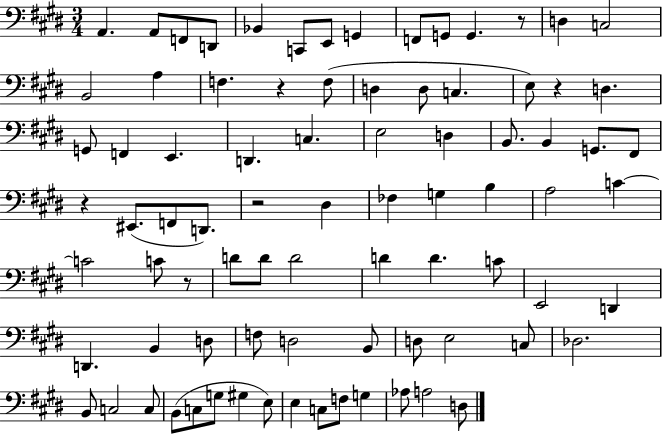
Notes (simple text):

A2/q. A2/e F2/e D2/e Bb2/q C2/e E2/e G2/q F2/e G2/e G2/q. R/e D3/q C3/h B2/h A3/q F3/q. R/q F3/e D3/q D3/e C3/q. E3/e R/q D3/q. G2/e F2/q E2/q. D2/q. C3/q. E3/h D3/q B2/e. B2/q G2/e. F#2/e R/q E#2/e. F2/e D2/e. R/h D#3/q Fb3/q G3/q B3/q A3/h C4/q C4/h C4/e R/e D4/e D4/e D4/h D4/q D4/q. C4/e E2/h D2/q D2/q. B2/q D3/e F3/e D3/h B2/e D3/e E3/h C3/e Db3/h. B2/e C3/h C3/e B2/e C3/e G3/e G#3/q E3/e E3/q C3/e F3/e G3/q Ab3/e A3/h D3/e